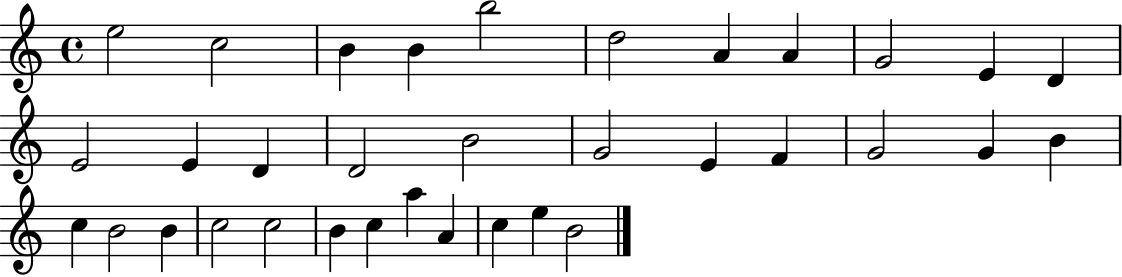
{
  \clef treble
  \time 4/4
  \defaultTimeSignature
  \key c \major
  e''2 c''2 | b'4 b'4 b''2 | d''2 a'4 a'4 | g'2 e'4 d'4 | \break e'2 e'4 d'4 | d'2 b'2 | g'2 e'4 f'4 | g'2 g'4 b'4 | \break c''4 b'2 b'4 | c''2 c''2 | b'4 c''4 a''4 a'4 | c''4 e''4 b'2 | \break \bar "|."
}